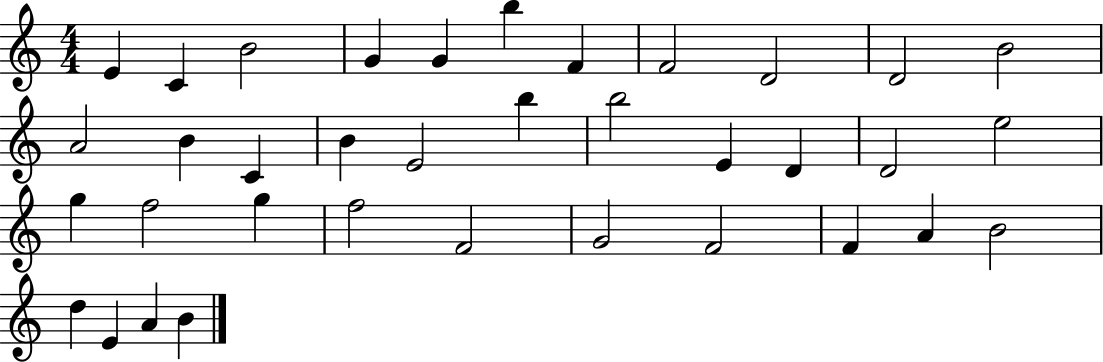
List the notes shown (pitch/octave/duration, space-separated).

E4/q C4/q B4/h G4/q G4/q B5/q F4/q F4/h D4/h D4/h B4/h A4/h B4/q C4/q B4/q E4/h B5/q B5/h E4/q D4/q D4/h E5/h G5/q F5/h G5/q F5/h F4/h G4/h F4/h F4/q A4/q B4/h D5/q E4/q A4/q B4/q